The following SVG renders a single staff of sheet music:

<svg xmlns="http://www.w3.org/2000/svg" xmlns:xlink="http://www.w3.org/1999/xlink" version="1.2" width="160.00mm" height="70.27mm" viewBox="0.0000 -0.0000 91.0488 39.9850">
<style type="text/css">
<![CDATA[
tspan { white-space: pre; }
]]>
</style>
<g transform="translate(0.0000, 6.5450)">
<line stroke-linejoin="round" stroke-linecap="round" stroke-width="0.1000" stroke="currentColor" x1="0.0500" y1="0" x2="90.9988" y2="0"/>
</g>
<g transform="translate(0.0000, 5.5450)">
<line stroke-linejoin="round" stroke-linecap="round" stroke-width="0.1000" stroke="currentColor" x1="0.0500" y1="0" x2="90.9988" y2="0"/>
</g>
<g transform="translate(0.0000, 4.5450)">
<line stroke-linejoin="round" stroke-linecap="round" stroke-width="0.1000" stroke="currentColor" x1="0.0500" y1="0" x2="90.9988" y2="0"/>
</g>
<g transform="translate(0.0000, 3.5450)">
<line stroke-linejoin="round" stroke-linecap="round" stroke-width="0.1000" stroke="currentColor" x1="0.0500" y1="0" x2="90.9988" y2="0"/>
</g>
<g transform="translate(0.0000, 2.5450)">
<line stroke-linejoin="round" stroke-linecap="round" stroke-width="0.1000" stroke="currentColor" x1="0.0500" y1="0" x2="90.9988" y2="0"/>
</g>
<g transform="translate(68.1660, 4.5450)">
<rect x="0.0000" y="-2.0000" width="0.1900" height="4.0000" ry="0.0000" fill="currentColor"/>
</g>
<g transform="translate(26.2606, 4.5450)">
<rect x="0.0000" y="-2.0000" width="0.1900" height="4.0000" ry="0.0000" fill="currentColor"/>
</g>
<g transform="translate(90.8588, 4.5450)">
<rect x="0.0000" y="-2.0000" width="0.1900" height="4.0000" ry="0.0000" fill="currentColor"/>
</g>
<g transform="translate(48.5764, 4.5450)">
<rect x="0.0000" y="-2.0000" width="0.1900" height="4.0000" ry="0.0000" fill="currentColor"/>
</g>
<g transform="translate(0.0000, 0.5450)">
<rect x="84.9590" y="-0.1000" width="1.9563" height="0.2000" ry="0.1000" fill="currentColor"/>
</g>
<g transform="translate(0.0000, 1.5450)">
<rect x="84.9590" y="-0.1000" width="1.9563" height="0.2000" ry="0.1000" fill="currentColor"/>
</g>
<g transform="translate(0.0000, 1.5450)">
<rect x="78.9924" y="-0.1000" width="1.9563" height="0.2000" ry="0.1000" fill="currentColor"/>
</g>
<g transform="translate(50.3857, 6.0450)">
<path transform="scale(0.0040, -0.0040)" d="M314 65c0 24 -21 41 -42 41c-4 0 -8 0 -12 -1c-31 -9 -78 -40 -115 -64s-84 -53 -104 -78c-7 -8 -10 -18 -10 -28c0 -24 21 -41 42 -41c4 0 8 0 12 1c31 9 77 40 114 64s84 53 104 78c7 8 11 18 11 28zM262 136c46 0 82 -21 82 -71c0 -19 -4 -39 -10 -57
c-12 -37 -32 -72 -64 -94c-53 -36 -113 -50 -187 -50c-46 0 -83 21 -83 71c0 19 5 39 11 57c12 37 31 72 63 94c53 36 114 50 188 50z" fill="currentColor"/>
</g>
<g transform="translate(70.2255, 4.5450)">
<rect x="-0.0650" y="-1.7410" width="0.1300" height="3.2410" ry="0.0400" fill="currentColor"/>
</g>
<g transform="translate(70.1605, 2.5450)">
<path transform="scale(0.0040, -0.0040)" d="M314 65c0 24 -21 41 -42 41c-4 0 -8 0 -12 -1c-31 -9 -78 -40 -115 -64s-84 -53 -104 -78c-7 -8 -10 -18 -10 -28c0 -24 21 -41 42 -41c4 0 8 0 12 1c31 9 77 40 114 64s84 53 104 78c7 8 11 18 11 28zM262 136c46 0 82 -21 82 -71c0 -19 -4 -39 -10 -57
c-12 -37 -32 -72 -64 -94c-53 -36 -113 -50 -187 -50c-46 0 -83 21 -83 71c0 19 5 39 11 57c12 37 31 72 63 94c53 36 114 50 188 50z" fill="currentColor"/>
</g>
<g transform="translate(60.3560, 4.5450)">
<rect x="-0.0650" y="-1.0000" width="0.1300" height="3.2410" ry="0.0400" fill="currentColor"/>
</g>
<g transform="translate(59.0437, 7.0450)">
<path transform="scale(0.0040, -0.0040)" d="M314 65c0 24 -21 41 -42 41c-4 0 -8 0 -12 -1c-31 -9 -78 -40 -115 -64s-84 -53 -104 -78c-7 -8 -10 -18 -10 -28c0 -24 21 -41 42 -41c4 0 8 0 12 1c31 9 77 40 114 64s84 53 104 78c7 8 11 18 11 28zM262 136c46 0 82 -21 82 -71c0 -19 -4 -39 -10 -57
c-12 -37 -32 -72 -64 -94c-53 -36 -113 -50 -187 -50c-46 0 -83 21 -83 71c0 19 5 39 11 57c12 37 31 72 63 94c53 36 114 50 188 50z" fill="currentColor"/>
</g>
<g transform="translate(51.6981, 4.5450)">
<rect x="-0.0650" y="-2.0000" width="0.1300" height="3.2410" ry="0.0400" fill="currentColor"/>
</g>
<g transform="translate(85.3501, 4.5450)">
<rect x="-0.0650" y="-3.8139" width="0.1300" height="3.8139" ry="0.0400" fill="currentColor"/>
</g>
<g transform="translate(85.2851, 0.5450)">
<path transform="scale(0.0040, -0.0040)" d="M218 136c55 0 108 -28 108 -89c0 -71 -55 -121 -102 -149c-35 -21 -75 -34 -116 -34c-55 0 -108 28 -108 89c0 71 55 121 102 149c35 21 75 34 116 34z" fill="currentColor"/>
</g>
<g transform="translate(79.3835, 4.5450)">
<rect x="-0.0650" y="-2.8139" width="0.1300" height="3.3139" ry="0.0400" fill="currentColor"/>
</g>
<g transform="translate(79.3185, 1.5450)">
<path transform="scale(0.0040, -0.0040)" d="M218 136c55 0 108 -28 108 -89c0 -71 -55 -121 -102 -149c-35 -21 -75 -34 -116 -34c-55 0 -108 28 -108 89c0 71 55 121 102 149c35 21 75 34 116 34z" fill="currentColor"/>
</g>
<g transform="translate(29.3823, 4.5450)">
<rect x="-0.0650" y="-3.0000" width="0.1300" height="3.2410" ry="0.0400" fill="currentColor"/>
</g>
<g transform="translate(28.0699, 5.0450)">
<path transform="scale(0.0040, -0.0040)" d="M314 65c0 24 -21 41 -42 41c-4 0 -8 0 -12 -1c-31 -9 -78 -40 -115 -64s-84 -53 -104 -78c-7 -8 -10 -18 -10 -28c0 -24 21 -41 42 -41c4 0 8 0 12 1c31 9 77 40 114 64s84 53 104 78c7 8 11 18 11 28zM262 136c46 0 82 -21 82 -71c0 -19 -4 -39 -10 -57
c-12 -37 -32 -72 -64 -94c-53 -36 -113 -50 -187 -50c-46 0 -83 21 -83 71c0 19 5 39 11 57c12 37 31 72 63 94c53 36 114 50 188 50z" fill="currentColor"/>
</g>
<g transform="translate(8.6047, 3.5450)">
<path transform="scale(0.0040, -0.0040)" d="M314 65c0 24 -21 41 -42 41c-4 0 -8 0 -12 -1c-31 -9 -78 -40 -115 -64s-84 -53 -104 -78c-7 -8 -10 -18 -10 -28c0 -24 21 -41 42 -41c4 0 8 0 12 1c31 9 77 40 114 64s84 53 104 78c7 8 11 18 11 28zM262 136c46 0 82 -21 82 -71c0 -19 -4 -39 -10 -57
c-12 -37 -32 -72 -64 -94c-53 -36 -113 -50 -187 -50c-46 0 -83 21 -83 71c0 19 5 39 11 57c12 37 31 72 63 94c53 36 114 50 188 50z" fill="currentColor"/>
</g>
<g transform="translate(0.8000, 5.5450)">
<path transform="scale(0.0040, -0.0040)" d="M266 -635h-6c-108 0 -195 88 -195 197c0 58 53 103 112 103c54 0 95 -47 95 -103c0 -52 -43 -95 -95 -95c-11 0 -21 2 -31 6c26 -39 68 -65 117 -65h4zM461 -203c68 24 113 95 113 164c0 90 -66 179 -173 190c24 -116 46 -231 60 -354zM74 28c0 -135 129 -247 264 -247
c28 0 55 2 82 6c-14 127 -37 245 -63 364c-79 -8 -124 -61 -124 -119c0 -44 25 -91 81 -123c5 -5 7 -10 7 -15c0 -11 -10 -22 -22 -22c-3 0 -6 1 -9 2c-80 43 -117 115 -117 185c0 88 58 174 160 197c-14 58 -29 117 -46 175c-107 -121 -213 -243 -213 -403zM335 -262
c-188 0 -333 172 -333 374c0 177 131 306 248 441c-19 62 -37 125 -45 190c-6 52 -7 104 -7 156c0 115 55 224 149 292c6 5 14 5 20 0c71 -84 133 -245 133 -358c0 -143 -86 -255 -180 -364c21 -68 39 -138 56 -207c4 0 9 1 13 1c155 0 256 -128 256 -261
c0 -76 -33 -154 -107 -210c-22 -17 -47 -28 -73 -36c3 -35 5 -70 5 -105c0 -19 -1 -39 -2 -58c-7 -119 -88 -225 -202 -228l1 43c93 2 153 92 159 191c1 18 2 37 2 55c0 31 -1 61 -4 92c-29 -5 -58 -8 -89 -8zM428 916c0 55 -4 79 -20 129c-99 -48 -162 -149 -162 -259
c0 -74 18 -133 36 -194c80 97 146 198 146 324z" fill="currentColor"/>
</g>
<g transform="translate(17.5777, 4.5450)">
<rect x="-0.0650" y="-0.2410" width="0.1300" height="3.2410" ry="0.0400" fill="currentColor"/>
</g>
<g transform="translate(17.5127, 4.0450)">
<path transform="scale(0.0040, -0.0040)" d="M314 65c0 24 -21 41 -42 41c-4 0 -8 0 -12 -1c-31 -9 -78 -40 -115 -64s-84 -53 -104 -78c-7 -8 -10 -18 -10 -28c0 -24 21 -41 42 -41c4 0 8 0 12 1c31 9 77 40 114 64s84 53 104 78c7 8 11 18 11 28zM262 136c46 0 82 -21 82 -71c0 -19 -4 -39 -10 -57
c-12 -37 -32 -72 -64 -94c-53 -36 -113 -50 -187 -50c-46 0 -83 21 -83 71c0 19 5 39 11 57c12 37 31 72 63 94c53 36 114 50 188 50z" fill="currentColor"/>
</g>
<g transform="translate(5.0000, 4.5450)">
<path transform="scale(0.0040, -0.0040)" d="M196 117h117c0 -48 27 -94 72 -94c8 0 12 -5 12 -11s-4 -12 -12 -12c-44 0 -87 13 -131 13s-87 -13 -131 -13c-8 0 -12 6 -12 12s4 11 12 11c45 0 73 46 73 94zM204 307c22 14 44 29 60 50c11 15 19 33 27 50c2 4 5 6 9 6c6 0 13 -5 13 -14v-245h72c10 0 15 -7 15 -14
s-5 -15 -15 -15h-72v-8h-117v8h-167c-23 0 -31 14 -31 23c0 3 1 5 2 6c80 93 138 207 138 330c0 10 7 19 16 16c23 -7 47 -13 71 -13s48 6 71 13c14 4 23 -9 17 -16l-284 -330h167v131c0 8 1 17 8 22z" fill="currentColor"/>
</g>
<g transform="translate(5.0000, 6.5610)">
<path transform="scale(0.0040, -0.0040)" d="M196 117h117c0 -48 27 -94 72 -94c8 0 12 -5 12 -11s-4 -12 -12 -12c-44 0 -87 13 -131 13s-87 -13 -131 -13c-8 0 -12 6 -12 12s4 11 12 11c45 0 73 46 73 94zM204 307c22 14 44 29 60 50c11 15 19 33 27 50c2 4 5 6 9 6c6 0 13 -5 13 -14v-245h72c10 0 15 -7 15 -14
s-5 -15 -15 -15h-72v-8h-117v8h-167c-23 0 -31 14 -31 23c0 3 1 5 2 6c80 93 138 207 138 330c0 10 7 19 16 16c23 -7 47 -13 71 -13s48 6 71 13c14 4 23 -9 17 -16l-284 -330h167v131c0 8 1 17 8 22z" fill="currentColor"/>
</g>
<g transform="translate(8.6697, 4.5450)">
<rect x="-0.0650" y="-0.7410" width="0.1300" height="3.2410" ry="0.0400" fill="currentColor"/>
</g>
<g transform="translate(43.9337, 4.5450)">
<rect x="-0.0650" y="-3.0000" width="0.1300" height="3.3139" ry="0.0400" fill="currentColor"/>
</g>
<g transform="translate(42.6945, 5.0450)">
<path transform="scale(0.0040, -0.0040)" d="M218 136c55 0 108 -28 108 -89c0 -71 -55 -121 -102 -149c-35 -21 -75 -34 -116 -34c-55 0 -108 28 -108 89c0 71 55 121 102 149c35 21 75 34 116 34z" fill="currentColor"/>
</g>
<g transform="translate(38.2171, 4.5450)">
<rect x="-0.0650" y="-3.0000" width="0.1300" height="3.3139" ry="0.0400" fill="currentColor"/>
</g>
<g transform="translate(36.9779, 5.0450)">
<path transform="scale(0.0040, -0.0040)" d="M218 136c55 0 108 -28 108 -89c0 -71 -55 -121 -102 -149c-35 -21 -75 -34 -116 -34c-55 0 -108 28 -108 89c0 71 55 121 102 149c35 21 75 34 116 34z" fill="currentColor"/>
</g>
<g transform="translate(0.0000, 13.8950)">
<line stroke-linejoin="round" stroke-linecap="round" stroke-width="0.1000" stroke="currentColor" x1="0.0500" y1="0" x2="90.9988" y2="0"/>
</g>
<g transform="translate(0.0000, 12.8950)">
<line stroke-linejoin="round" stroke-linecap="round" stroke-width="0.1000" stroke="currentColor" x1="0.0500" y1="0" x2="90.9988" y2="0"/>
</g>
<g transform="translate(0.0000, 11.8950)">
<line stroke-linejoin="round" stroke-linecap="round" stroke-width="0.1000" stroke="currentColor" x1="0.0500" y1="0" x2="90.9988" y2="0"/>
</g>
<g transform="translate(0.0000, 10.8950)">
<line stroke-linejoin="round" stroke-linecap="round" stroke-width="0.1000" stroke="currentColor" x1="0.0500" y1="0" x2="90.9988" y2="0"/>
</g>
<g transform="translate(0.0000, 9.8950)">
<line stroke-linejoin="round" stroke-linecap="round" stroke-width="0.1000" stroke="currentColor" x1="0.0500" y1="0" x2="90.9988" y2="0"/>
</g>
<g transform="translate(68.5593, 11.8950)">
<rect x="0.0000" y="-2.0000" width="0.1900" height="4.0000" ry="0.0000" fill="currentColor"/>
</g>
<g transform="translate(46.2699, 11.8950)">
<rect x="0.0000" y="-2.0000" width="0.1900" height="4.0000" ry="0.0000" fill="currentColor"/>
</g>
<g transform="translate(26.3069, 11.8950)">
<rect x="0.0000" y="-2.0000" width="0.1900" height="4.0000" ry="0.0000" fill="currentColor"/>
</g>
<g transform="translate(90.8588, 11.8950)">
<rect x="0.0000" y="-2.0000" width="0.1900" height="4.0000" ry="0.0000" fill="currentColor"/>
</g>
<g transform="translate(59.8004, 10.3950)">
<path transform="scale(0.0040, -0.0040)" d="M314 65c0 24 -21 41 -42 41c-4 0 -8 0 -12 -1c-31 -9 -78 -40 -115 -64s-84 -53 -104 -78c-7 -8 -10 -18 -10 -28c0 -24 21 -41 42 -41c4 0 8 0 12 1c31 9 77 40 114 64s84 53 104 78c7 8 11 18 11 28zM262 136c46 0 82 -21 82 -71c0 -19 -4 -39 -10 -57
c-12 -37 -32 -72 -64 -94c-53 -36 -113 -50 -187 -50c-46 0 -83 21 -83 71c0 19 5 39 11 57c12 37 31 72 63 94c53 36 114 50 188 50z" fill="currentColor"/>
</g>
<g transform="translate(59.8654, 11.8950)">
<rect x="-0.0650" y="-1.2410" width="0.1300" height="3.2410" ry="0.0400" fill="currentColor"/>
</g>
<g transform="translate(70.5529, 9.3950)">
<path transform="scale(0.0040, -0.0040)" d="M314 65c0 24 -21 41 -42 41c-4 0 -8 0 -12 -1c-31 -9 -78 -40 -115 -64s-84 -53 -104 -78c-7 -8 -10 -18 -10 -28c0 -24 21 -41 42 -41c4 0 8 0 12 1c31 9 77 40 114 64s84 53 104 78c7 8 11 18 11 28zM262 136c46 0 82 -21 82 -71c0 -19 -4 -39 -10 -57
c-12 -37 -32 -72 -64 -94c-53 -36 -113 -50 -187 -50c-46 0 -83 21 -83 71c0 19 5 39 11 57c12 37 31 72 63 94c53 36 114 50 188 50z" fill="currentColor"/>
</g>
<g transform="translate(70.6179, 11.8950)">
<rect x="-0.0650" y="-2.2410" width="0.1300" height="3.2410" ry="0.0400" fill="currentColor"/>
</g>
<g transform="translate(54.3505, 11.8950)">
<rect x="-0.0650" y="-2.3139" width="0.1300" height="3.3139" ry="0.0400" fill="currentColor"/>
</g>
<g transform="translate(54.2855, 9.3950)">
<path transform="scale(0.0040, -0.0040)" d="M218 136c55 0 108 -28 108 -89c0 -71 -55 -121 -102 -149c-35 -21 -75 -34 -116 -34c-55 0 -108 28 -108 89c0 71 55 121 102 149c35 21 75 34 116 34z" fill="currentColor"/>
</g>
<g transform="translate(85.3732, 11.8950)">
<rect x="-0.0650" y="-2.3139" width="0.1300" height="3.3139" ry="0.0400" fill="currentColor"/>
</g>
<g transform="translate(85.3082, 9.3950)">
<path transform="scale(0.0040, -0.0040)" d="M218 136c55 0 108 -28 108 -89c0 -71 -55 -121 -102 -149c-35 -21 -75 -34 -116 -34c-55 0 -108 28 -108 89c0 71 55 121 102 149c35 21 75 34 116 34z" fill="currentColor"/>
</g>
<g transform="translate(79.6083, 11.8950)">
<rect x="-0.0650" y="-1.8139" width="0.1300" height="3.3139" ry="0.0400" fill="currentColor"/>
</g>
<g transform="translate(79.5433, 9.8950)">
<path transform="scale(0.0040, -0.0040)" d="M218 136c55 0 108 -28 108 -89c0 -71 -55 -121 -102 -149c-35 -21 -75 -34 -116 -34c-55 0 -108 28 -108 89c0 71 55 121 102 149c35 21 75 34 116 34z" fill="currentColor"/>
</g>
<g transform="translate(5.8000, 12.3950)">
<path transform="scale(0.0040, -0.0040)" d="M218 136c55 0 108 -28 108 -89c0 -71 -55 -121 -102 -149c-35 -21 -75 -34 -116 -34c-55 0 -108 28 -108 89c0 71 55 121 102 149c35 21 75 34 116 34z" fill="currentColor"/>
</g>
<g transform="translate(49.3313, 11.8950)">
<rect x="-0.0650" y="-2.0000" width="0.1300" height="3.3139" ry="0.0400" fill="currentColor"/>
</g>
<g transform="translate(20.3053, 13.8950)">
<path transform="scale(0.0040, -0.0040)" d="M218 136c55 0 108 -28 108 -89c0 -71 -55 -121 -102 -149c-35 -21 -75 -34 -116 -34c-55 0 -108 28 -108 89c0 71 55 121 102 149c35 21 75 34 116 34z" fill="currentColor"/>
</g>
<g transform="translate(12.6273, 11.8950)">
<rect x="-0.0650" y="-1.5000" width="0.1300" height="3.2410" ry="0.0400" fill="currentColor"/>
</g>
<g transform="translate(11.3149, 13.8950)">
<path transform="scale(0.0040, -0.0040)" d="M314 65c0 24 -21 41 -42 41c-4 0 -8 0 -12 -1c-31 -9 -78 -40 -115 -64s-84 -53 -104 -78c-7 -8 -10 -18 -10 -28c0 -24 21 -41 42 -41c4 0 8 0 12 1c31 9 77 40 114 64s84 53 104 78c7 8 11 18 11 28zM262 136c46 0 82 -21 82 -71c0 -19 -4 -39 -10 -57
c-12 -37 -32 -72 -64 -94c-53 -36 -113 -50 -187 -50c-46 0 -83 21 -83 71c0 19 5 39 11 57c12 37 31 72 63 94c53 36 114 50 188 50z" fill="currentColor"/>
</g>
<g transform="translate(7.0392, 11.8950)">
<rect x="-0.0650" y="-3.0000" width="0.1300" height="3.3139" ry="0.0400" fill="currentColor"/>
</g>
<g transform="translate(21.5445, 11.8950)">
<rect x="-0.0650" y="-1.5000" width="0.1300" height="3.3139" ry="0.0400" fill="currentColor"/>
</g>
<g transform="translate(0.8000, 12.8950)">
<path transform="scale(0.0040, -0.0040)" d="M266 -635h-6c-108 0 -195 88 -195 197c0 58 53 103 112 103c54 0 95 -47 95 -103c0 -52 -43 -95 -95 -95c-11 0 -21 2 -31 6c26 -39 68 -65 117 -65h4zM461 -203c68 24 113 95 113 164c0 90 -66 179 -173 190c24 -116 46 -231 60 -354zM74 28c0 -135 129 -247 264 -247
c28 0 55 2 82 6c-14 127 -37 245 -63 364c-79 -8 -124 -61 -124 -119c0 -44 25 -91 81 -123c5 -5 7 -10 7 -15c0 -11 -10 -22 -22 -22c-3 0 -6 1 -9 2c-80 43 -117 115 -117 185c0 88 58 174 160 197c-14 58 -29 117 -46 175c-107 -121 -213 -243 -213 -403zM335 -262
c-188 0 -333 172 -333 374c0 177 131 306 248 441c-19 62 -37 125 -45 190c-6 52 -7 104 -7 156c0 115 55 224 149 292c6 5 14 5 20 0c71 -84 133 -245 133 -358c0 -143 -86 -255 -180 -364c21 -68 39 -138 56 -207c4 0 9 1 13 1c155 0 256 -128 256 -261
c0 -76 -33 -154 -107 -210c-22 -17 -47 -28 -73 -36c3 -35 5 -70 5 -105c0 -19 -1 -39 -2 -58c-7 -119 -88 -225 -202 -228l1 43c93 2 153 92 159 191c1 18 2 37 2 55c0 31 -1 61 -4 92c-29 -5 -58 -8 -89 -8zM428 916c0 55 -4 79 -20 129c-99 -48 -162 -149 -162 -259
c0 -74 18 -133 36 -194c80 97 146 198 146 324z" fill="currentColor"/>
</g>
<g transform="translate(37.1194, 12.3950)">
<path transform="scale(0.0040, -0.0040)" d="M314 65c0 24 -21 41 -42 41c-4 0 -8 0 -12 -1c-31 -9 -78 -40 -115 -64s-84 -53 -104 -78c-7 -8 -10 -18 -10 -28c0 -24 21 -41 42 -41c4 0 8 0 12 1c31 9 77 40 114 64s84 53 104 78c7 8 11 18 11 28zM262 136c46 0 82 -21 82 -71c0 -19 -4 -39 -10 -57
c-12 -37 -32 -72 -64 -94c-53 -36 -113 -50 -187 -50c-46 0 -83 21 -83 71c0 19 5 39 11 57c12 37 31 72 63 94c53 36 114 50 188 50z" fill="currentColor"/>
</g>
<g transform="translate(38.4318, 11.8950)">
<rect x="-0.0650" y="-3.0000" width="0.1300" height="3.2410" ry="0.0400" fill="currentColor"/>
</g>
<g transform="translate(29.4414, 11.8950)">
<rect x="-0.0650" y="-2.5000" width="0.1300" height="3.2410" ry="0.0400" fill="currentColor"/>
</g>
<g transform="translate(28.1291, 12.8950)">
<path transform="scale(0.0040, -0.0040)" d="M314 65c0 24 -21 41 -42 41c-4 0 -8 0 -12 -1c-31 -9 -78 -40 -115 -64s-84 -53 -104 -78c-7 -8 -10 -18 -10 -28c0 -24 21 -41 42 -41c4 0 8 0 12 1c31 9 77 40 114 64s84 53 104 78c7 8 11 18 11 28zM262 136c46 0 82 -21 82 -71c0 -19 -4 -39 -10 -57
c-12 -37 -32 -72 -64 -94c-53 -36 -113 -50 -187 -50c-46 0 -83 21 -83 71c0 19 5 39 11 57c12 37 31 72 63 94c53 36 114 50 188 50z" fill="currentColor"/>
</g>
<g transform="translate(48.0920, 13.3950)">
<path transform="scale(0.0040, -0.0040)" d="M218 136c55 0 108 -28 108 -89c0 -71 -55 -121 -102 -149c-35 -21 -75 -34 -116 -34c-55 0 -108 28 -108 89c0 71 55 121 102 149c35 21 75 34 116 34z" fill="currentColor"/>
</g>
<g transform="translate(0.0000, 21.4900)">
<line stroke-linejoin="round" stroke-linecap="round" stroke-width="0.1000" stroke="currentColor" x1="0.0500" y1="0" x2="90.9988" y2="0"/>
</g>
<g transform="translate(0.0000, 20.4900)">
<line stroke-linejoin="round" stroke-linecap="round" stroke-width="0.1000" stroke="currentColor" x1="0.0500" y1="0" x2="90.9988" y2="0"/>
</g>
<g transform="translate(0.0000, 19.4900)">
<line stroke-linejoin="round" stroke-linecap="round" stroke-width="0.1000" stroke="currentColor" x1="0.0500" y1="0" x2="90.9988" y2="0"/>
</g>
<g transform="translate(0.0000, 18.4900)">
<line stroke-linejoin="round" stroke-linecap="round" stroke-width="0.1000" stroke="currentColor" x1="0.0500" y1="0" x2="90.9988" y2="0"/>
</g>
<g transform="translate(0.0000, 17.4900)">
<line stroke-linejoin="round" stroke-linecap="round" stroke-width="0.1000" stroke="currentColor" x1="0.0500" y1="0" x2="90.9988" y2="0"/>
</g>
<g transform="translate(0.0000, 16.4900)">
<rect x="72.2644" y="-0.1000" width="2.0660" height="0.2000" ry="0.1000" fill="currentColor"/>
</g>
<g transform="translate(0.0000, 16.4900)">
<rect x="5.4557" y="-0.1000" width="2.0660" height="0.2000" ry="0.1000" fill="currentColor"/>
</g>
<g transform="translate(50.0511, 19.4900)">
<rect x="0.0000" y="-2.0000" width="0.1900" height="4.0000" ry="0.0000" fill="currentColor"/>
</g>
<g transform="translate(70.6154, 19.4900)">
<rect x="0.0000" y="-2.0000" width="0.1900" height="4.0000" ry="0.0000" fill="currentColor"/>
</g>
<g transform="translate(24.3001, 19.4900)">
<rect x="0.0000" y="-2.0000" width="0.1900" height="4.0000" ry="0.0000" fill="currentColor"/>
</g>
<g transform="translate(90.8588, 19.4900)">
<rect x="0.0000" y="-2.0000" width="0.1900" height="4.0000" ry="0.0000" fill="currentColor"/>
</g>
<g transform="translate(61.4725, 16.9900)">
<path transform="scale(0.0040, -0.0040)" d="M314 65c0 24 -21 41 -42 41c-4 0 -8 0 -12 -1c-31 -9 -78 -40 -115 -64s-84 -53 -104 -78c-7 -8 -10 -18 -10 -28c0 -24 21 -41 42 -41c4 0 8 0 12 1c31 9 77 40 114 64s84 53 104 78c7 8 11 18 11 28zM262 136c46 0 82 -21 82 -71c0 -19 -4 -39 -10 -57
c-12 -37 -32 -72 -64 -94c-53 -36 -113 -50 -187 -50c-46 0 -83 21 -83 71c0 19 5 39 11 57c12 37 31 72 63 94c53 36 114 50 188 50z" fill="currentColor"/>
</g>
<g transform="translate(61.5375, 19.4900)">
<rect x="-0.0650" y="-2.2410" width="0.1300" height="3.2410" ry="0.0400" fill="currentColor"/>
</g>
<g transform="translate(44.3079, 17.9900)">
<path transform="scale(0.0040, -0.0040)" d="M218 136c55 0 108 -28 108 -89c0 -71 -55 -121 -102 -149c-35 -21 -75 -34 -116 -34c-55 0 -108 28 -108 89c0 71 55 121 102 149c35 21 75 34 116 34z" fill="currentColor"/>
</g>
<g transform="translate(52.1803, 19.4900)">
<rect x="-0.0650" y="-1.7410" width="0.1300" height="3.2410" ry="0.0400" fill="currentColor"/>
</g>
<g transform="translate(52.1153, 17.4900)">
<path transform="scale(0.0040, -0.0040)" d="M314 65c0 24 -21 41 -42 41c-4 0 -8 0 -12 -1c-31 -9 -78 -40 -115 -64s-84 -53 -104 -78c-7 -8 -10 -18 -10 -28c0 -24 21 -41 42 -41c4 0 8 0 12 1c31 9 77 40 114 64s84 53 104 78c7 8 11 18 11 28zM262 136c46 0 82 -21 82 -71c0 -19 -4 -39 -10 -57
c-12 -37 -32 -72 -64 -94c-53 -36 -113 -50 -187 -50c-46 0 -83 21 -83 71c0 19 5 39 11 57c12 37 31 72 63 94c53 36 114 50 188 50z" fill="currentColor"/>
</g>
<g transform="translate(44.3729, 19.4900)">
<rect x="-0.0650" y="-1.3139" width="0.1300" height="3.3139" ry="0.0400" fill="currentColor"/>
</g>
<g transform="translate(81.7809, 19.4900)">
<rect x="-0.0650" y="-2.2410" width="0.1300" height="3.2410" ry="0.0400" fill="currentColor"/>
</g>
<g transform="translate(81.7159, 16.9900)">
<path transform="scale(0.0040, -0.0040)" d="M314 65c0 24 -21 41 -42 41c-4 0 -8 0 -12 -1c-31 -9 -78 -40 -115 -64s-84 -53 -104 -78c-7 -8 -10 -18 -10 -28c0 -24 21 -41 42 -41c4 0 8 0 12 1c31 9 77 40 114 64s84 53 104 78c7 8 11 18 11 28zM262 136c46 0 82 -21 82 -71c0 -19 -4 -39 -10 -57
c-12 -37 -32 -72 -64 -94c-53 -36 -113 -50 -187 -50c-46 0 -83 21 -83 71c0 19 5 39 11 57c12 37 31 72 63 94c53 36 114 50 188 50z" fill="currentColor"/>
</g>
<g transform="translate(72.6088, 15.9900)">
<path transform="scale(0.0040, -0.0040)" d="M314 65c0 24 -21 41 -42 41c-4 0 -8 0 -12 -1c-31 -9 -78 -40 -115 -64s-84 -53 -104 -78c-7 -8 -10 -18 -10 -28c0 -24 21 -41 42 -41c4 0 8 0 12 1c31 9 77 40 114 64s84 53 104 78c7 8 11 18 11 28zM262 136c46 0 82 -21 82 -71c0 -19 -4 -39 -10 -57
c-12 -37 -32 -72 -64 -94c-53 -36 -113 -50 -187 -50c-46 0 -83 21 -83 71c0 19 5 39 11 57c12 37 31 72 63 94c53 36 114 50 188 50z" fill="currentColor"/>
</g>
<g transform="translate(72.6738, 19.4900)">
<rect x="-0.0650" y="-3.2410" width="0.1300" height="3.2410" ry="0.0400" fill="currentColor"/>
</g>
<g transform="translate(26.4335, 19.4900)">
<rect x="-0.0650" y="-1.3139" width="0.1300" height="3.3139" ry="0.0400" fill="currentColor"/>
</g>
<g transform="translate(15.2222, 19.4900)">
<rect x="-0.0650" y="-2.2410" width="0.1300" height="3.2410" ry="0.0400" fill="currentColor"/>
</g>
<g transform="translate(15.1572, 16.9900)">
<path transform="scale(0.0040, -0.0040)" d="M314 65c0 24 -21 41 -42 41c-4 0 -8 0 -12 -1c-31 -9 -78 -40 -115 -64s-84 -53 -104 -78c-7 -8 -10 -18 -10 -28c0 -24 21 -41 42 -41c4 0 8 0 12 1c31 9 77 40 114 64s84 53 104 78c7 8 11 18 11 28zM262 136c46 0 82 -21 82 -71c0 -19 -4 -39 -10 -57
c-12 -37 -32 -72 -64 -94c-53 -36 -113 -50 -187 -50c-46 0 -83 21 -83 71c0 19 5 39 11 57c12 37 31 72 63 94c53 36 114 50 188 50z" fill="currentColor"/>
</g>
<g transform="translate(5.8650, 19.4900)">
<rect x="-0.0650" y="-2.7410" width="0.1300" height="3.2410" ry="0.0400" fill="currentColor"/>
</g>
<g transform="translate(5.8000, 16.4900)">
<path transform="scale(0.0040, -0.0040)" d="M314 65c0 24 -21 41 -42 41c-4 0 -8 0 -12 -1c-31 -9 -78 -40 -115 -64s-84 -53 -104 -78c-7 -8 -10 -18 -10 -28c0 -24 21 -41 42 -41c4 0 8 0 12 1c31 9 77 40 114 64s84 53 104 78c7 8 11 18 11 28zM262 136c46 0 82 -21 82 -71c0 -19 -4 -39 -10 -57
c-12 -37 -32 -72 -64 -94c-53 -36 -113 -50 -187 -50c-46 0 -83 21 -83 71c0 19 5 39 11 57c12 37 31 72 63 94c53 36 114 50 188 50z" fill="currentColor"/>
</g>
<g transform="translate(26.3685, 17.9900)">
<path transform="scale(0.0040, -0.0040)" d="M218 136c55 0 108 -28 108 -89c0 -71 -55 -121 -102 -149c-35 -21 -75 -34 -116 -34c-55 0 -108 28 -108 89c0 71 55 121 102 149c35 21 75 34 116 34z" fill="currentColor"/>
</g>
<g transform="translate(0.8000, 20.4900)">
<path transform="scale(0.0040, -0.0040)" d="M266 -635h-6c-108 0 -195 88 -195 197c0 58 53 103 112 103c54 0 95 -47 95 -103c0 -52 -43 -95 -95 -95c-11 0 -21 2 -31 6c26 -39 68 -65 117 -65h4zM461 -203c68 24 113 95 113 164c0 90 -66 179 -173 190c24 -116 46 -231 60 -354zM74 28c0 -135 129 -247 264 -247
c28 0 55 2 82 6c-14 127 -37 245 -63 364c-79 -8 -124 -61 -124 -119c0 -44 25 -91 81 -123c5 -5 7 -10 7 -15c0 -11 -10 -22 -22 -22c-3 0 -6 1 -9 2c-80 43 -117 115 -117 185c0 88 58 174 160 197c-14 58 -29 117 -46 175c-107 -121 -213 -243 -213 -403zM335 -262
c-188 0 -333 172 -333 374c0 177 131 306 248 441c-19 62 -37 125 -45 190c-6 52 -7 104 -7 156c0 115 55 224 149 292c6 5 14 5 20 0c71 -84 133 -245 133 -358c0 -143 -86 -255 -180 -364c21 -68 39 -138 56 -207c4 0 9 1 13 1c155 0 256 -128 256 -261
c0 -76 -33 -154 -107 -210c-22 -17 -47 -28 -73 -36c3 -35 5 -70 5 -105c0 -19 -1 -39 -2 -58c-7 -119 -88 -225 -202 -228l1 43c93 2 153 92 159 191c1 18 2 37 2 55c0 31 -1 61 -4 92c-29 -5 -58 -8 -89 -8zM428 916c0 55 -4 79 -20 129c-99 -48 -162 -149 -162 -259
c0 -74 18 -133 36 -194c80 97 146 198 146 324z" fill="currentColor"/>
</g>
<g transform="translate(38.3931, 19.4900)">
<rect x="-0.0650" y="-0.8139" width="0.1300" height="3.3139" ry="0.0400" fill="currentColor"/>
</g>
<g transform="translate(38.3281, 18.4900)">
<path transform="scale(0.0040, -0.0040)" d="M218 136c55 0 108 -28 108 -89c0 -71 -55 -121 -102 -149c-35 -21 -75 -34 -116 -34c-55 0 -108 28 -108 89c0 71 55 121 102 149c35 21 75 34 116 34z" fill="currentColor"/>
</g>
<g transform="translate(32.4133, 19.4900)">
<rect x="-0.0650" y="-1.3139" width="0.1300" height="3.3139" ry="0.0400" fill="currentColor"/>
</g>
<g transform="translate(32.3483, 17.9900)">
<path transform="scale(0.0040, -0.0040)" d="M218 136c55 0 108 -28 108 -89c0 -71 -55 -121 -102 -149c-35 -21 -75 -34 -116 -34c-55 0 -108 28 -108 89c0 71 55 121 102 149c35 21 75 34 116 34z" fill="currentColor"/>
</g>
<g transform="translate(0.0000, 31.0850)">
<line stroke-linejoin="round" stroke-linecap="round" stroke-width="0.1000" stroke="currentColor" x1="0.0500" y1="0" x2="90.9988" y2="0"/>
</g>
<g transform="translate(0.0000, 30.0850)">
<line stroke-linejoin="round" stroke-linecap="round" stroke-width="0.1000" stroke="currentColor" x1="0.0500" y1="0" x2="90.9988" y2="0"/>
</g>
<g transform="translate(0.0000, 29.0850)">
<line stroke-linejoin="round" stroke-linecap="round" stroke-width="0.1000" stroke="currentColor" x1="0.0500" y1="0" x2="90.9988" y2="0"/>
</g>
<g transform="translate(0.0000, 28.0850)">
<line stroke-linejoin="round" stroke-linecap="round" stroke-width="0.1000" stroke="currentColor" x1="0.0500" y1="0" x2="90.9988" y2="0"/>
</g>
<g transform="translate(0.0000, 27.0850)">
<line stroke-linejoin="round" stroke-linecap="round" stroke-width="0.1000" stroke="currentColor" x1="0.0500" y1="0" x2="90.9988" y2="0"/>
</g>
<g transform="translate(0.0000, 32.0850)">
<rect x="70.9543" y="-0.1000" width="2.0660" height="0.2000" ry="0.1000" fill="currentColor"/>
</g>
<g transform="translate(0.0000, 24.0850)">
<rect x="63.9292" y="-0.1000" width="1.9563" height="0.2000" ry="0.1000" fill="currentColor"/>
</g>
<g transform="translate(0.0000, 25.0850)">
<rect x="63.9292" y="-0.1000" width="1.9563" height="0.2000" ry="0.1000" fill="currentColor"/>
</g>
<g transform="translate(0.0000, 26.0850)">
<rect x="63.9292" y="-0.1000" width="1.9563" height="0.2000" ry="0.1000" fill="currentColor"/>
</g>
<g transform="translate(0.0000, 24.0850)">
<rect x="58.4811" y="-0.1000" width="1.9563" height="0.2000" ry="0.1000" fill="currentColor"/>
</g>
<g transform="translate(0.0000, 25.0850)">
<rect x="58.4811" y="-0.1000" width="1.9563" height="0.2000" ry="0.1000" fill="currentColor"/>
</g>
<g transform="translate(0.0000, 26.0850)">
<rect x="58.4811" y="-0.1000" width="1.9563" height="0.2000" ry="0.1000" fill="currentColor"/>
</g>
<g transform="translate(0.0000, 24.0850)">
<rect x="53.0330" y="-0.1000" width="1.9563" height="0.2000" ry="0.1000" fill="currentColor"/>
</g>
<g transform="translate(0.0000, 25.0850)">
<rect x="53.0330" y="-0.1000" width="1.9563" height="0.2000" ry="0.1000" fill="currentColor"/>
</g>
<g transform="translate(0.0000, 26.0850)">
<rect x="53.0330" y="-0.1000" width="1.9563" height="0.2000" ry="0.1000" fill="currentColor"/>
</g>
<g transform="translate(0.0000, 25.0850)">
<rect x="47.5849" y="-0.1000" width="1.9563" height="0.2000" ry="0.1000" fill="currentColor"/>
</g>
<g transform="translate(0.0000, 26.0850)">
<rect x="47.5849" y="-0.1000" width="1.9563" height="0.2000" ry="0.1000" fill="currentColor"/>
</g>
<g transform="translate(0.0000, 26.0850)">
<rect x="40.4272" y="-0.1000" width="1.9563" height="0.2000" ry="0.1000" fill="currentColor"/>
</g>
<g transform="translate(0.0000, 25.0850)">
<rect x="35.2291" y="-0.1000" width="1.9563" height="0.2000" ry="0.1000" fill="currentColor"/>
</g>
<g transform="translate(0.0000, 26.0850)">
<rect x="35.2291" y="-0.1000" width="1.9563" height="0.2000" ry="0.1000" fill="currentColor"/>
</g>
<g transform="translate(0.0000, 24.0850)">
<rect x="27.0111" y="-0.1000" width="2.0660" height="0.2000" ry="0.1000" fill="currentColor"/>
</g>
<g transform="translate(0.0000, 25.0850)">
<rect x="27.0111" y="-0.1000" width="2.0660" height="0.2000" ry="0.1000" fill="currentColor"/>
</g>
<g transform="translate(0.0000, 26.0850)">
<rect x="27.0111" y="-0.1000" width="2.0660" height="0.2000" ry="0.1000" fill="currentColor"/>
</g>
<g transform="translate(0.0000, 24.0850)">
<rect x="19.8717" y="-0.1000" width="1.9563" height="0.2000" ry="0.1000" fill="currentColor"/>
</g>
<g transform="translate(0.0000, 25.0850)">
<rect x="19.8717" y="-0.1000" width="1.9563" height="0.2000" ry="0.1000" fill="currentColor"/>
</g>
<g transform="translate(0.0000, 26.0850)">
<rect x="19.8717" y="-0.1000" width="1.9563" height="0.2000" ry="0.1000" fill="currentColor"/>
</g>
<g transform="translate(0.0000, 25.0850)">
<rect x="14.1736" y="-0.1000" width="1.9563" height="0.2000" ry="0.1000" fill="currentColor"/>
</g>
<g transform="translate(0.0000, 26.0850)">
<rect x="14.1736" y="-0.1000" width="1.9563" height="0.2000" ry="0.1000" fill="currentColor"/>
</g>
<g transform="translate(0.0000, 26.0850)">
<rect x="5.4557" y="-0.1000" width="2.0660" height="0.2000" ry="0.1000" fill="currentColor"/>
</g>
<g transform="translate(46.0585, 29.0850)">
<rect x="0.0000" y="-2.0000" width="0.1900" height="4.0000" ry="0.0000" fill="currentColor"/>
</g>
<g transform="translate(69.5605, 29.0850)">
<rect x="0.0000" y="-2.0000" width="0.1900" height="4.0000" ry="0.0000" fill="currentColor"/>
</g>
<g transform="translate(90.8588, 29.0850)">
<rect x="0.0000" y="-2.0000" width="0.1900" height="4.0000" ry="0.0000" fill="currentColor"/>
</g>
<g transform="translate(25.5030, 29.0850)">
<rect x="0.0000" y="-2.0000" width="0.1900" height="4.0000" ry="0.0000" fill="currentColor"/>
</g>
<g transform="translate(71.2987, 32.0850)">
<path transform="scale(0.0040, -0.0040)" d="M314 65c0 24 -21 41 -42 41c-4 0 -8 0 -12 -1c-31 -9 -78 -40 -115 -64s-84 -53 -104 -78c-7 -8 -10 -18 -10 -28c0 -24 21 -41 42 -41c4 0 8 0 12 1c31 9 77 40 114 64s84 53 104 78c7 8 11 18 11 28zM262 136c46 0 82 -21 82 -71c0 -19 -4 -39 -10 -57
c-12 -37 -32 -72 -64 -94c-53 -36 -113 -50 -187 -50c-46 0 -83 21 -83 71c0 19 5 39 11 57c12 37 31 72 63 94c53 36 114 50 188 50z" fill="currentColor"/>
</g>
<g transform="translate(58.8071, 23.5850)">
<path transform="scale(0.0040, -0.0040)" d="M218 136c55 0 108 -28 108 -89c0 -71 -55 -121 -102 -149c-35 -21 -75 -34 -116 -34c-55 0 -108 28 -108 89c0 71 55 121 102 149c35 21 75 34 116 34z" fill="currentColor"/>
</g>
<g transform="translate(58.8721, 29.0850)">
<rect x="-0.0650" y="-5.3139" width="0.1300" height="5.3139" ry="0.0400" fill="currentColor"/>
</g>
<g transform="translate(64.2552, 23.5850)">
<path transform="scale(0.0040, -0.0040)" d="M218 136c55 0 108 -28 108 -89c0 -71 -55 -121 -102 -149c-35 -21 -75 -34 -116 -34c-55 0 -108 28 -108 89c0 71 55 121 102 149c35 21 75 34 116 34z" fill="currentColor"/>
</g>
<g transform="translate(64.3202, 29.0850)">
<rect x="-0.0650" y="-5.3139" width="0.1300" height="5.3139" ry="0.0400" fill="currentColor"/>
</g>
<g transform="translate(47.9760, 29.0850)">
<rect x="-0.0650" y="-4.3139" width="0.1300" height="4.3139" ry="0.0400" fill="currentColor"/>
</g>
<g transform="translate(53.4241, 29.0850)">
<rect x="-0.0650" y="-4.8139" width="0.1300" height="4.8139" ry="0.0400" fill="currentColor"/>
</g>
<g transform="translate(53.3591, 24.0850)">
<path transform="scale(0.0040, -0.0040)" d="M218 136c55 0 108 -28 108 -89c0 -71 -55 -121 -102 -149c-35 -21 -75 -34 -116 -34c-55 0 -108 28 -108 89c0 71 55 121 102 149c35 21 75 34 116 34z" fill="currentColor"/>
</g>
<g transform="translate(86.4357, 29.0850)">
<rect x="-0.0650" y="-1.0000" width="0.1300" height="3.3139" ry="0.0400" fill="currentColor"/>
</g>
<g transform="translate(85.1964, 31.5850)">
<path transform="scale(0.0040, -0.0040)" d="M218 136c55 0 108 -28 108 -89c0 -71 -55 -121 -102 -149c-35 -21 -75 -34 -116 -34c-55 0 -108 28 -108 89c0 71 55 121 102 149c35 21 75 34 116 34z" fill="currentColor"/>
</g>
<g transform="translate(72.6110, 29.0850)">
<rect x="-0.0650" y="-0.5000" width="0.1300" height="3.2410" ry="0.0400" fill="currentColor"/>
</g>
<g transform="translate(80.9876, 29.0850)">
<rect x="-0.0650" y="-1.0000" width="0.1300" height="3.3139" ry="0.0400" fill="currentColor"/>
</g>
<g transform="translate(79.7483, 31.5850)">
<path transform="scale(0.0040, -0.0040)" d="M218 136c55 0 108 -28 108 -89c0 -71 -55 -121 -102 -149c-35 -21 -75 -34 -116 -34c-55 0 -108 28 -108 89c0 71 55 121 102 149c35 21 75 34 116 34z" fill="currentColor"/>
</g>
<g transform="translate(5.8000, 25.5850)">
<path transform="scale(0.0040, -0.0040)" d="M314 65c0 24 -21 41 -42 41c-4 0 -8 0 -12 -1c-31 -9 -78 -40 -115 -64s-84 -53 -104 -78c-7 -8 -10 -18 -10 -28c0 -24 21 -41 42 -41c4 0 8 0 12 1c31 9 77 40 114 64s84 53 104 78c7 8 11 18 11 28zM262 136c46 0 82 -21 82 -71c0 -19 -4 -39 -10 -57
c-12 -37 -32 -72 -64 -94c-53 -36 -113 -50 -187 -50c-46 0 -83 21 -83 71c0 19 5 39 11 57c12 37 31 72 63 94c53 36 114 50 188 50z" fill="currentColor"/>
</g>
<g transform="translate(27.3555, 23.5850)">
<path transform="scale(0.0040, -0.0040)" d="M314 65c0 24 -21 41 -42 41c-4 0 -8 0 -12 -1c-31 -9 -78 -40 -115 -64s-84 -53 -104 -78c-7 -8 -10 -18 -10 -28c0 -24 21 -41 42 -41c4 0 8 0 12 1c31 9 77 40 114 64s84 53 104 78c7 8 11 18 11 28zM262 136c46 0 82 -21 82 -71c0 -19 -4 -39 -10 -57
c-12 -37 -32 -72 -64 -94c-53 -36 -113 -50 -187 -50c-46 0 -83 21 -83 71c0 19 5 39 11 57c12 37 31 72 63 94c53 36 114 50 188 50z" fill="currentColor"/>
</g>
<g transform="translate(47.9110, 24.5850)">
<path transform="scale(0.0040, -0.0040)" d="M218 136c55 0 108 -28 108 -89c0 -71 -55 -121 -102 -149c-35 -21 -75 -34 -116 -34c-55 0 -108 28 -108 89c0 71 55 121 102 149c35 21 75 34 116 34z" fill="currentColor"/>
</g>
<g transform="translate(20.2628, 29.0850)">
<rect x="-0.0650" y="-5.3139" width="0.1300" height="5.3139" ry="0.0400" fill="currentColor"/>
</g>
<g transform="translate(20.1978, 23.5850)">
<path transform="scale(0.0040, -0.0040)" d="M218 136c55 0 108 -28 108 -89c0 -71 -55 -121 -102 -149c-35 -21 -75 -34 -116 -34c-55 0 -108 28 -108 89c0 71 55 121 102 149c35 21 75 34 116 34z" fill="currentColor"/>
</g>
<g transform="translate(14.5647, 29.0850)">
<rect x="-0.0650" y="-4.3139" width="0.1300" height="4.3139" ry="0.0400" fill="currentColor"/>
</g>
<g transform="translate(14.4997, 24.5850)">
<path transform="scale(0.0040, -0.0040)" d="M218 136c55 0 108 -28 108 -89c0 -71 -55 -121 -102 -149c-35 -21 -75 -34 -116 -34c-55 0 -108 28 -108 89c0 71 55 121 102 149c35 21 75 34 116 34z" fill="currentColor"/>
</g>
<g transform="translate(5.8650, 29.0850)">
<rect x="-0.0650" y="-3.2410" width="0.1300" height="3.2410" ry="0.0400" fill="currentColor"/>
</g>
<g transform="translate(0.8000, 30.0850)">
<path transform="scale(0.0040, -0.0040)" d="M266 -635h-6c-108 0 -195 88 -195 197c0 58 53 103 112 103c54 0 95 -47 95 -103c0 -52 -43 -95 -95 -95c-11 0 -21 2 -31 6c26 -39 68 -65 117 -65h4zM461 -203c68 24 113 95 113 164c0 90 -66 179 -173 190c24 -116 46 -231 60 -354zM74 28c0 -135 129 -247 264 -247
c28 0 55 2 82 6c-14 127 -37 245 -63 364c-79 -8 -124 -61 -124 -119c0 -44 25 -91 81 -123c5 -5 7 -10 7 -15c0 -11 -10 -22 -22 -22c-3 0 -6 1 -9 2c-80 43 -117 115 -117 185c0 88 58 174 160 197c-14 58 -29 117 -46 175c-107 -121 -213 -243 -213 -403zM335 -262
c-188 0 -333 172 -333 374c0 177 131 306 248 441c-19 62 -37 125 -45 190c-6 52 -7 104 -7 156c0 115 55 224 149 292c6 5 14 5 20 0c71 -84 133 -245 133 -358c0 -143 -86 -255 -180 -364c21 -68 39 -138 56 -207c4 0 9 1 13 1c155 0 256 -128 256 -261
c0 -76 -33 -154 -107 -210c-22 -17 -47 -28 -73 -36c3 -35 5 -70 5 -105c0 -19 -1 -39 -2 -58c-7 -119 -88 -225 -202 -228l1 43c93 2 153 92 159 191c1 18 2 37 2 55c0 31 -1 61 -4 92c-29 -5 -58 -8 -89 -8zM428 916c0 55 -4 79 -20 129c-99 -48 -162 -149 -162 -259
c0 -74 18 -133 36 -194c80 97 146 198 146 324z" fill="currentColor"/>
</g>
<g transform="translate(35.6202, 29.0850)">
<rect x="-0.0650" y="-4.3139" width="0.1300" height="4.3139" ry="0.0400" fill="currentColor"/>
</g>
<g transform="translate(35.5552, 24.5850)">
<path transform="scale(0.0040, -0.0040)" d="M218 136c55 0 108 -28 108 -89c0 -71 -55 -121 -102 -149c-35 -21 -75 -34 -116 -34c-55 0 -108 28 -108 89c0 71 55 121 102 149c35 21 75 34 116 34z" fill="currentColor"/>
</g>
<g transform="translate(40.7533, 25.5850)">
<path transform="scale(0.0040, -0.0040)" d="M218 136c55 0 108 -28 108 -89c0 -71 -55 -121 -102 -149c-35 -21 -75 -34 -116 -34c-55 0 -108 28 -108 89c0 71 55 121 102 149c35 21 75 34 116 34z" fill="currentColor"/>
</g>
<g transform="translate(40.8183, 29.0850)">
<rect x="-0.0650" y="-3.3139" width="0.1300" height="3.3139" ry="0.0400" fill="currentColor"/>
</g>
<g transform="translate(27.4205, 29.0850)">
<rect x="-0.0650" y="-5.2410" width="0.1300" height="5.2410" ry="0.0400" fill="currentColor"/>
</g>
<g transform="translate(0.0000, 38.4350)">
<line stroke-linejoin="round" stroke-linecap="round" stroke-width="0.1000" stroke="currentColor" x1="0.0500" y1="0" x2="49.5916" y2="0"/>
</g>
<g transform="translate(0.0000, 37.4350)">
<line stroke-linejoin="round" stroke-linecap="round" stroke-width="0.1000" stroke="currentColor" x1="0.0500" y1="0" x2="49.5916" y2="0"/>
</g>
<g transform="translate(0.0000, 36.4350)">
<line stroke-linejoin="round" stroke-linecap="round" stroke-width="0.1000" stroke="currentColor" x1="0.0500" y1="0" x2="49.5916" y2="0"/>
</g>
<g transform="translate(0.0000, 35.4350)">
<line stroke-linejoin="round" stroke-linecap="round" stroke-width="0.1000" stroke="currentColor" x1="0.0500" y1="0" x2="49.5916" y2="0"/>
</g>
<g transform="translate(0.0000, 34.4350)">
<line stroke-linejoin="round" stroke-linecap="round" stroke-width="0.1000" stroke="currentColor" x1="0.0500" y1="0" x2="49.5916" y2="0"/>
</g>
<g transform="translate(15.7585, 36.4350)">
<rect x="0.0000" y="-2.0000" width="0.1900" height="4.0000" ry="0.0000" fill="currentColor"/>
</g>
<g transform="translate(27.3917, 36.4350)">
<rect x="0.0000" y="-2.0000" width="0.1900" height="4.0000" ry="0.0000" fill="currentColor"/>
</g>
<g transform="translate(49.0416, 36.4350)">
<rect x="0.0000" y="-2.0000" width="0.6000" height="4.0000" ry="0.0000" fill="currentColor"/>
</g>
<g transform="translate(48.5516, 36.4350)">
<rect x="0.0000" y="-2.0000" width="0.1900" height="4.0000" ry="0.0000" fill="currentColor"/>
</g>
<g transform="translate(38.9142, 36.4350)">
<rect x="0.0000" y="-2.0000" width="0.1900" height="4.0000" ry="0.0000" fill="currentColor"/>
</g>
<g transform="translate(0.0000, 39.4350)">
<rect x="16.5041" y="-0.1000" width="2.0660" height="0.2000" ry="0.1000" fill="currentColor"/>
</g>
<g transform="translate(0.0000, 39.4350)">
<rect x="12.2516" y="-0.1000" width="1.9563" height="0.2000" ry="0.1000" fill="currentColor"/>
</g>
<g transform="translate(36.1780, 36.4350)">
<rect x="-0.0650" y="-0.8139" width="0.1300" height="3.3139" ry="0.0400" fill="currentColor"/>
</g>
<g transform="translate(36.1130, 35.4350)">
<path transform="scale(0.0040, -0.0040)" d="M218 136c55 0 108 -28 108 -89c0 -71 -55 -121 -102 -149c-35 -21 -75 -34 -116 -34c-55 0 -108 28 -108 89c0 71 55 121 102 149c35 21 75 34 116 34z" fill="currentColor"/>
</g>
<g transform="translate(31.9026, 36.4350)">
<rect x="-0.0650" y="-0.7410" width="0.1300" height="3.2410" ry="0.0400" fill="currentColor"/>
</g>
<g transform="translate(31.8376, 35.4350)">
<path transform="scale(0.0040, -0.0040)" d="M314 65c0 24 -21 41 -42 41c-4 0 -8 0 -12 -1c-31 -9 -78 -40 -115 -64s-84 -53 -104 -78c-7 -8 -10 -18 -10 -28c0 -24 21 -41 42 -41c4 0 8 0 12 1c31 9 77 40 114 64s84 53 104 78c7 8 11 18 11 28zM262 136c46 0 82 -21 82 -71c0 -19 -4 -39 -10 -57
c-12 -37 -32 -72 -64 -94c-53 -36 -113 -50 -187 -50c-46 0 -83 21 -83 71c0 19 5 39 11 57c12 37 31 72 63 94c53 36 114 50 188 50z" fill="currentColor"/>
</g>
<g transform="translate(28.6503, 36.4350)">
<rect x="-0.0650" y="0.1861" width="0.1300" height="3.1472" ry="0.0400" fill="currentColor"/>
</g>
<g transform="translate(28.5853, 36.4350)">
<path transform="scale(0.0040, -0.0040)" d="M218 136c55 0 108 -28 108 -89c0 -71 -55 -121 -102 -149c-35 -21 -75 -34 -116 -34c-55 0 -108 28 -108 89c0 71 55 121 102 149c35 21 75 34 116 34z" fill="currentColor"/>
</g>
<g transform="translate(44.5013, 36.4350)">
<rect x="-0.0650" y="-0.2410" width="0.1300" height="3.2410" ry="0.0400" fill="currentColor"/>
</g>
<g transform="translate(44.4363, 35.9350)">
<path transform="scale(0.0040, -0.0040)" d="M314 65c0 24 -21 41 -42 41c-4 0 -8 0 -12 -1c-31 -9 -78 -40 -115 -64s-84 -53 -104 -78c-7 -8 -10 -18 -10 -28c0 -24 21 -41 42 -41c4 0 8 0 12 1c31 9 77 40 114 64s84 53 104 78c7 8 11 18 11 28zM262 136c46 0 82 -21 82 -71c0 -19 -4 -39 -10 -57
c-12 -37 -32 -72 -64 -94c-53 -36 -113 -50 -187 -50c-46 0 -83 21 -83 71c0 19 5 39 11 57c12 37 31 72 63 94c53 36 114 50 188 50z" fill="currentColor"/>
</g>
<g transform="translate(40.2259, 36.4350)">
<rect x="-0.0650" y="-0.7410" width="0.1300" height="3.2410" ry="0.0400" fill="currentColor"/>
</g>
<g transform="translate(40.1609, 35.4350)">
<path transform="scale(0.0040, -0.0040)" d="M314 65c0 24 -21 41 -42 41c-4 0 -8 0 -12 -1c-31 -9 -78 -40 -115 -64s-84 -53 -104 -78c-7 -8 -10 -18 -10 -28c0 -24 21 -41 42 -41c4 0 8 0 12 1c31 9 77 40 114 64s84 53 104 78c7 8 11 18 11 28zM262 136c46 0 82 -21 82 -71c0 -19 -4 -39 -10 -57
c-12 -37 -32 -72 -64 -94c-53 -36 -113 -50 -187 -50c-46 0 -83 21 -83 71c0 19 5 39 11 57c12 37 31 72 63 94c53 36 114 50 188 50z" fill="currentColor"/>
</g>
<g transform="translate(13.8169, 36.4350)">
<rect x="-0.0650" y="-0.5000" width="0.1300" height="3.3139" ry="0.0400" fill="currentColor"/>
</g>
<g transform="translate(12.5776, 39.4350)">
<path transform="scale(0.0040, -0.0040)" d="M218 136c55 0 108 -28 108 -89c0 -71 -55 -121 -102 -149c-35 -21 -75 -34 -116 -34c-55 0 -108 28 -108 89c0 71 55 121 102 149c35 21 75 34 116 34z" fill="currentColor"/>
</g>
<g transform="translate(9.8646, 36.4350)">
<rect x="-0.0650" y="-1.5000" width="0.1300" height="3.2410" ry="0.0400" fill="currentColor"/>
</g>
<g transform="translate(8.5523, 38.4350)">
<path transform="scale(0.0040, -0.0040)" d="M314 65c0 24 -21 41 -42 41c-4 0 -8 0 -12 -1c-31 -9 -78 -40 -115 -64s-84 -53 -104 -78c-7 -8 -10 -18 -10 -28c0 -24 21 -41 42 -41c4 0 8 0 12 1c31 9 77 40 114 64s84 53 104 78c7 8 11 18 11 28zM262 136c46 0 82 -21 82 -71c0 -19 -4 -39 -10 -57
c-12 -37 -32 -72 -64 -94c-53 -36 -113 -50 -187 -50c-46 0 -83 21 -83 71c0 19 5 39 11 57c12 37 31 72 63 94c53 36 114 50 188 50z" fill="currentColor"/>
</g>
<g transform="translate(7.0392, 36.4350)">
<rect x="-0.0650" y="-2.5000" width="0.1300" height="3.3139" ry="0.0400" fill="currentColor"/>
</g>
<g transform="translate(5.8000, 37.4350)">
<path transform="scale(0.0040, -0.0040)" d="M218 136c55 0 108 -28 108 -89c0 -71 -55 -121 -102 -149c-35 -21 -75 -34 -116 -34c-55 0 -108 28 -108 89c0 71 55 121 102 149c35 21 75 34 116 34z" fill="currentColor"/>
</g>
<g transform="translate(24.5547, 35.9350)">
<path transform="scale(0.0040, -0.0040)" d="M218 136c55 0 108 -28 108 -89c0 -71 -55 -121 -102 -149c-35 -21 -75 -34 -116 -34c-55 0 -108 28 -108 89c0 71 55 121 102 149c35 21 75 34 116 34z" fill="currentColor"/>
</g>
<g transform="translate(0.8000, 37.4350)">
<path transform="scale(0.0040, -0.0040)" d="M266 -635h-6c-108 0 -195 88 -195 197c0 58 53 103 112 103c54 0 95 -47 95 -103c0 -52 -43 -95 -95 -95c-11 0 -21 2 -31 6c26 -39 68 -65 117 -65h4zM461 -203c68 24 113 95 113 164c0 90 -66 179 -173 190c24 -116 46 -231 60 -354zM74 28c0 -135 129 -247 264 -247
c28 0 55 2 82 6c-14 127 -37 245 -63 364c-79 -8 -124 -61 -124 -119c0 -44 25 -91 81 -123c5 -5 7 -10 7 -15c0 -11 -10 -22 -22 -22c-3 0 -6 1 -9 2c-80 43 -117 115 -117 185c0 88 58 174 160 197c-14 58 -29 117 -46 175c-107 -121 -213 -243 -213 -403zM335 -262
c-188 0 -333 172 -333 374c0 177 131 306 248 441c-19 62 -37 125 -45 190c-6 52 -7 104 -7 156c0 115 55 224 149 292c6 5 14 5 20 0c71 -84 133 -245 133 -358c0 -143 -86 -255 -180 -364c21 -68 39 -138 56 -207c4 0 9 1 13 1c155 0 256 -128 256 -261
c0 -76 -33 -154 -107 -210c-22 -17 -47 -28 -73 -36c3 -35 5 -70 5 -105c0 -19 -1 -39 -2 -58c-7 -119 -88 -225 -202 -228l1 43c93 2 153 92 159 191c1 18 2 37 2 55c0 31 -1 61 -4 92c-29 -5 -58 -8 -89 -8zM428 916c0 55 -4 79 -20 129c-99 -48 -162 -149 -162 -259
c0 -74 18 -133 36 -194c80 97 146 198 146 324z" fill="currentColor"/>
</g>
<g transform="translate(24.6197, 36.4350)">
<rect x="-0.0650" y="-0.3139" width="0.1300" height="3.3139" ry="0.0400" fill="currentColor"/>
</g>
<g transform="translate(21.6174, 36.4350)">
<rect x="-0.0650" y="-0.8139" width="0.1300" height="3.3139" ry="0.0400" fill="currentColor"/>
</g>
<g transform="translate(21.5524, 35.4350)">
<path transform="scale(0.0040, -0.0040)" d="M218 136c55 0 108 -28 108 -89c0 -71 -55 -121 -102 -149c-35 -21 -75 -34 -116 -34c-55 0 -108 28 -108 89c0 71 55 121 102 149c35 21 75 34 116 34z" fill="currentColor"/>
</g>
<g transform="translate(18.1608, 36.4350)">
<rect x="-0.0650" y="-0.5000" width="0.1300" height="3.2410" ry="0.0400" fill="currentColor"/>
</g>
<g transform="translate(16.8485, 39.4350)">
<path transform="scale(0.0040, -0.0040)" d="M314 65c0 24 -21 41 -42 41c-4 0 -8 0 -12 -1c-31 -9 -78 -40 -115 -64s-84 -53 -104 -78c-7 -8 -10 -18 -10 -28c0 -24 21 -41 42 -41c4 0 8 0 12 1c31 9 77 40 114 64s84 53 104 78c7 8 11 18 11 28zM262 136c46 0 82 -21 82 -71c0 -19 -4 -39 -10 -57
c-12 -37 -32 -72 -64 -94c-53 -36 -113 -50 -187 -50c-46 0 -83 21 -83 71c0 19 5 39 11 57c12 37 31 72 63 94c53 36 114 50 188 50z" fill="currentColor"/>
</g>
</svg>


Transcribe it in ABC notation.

X:1
T:
M:4/4
L:1/8
K:C
d4 c4 | A4 A2 A2 | F4 D4 | f4 a2 c'2 |
A2 E4 E2 | G4 A4 | F2 g2 e4 | g4 f2 g2 |
a4 g4 | e2 e2 d2 e2 | f4 g4 | b4 g4 |
b4 d'2 f'2 | f'4 d'2 b2 | d'2 e'2 f'2 f'2 | C4 D2 D2 |
G2 E4 C2 | C4 d2 c2 | B2 d4 d2 | d4 c4 |]